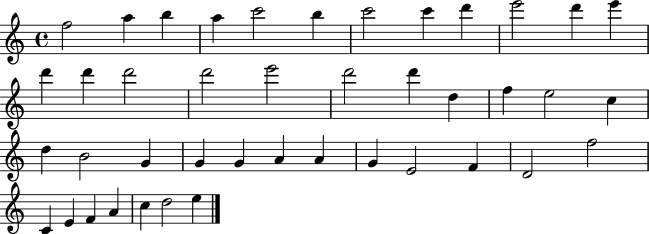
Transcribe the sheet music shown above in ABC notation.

X:1
T:
M:C
L:1/8
K:C
f4 a2 b2 | a2 c'4 b2 | c'4 c'2 d'2 | e'4 d'2 e'2 |
d'2 d'2 d'4 | d'4 e'4 | d'4 d'2 d2 | f2 e4 c2 |
d2 B4 G2 | G2 G2 A2 A2 | G2 E4 F2 | D4 f4 |
C2 E2 F2 A2 | c2 d4 e2 |]